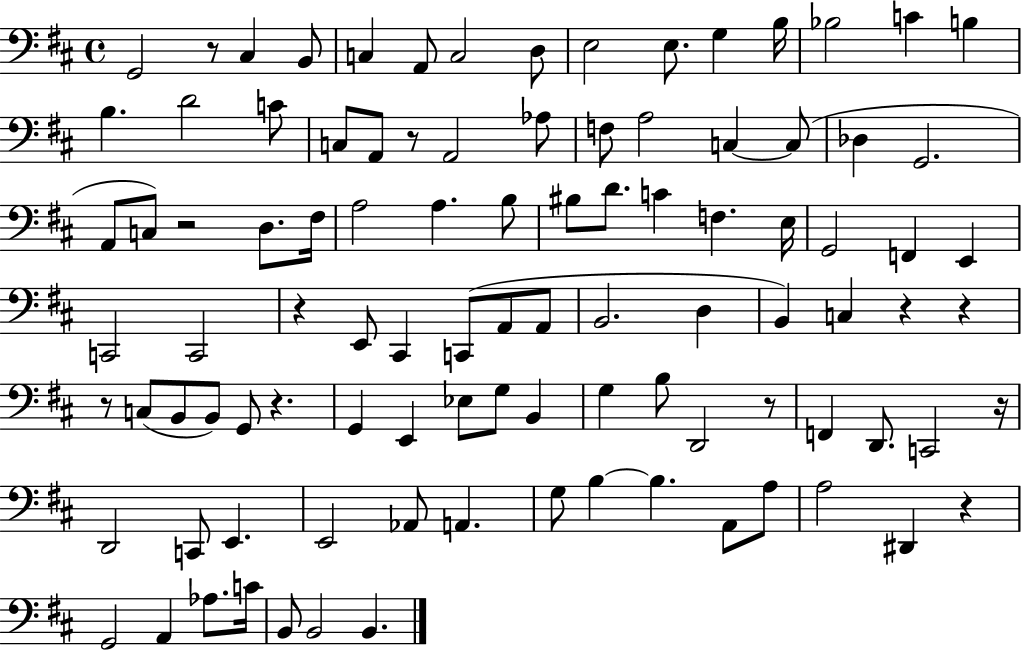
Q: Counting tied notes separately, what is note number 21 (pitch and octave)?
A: Ab3